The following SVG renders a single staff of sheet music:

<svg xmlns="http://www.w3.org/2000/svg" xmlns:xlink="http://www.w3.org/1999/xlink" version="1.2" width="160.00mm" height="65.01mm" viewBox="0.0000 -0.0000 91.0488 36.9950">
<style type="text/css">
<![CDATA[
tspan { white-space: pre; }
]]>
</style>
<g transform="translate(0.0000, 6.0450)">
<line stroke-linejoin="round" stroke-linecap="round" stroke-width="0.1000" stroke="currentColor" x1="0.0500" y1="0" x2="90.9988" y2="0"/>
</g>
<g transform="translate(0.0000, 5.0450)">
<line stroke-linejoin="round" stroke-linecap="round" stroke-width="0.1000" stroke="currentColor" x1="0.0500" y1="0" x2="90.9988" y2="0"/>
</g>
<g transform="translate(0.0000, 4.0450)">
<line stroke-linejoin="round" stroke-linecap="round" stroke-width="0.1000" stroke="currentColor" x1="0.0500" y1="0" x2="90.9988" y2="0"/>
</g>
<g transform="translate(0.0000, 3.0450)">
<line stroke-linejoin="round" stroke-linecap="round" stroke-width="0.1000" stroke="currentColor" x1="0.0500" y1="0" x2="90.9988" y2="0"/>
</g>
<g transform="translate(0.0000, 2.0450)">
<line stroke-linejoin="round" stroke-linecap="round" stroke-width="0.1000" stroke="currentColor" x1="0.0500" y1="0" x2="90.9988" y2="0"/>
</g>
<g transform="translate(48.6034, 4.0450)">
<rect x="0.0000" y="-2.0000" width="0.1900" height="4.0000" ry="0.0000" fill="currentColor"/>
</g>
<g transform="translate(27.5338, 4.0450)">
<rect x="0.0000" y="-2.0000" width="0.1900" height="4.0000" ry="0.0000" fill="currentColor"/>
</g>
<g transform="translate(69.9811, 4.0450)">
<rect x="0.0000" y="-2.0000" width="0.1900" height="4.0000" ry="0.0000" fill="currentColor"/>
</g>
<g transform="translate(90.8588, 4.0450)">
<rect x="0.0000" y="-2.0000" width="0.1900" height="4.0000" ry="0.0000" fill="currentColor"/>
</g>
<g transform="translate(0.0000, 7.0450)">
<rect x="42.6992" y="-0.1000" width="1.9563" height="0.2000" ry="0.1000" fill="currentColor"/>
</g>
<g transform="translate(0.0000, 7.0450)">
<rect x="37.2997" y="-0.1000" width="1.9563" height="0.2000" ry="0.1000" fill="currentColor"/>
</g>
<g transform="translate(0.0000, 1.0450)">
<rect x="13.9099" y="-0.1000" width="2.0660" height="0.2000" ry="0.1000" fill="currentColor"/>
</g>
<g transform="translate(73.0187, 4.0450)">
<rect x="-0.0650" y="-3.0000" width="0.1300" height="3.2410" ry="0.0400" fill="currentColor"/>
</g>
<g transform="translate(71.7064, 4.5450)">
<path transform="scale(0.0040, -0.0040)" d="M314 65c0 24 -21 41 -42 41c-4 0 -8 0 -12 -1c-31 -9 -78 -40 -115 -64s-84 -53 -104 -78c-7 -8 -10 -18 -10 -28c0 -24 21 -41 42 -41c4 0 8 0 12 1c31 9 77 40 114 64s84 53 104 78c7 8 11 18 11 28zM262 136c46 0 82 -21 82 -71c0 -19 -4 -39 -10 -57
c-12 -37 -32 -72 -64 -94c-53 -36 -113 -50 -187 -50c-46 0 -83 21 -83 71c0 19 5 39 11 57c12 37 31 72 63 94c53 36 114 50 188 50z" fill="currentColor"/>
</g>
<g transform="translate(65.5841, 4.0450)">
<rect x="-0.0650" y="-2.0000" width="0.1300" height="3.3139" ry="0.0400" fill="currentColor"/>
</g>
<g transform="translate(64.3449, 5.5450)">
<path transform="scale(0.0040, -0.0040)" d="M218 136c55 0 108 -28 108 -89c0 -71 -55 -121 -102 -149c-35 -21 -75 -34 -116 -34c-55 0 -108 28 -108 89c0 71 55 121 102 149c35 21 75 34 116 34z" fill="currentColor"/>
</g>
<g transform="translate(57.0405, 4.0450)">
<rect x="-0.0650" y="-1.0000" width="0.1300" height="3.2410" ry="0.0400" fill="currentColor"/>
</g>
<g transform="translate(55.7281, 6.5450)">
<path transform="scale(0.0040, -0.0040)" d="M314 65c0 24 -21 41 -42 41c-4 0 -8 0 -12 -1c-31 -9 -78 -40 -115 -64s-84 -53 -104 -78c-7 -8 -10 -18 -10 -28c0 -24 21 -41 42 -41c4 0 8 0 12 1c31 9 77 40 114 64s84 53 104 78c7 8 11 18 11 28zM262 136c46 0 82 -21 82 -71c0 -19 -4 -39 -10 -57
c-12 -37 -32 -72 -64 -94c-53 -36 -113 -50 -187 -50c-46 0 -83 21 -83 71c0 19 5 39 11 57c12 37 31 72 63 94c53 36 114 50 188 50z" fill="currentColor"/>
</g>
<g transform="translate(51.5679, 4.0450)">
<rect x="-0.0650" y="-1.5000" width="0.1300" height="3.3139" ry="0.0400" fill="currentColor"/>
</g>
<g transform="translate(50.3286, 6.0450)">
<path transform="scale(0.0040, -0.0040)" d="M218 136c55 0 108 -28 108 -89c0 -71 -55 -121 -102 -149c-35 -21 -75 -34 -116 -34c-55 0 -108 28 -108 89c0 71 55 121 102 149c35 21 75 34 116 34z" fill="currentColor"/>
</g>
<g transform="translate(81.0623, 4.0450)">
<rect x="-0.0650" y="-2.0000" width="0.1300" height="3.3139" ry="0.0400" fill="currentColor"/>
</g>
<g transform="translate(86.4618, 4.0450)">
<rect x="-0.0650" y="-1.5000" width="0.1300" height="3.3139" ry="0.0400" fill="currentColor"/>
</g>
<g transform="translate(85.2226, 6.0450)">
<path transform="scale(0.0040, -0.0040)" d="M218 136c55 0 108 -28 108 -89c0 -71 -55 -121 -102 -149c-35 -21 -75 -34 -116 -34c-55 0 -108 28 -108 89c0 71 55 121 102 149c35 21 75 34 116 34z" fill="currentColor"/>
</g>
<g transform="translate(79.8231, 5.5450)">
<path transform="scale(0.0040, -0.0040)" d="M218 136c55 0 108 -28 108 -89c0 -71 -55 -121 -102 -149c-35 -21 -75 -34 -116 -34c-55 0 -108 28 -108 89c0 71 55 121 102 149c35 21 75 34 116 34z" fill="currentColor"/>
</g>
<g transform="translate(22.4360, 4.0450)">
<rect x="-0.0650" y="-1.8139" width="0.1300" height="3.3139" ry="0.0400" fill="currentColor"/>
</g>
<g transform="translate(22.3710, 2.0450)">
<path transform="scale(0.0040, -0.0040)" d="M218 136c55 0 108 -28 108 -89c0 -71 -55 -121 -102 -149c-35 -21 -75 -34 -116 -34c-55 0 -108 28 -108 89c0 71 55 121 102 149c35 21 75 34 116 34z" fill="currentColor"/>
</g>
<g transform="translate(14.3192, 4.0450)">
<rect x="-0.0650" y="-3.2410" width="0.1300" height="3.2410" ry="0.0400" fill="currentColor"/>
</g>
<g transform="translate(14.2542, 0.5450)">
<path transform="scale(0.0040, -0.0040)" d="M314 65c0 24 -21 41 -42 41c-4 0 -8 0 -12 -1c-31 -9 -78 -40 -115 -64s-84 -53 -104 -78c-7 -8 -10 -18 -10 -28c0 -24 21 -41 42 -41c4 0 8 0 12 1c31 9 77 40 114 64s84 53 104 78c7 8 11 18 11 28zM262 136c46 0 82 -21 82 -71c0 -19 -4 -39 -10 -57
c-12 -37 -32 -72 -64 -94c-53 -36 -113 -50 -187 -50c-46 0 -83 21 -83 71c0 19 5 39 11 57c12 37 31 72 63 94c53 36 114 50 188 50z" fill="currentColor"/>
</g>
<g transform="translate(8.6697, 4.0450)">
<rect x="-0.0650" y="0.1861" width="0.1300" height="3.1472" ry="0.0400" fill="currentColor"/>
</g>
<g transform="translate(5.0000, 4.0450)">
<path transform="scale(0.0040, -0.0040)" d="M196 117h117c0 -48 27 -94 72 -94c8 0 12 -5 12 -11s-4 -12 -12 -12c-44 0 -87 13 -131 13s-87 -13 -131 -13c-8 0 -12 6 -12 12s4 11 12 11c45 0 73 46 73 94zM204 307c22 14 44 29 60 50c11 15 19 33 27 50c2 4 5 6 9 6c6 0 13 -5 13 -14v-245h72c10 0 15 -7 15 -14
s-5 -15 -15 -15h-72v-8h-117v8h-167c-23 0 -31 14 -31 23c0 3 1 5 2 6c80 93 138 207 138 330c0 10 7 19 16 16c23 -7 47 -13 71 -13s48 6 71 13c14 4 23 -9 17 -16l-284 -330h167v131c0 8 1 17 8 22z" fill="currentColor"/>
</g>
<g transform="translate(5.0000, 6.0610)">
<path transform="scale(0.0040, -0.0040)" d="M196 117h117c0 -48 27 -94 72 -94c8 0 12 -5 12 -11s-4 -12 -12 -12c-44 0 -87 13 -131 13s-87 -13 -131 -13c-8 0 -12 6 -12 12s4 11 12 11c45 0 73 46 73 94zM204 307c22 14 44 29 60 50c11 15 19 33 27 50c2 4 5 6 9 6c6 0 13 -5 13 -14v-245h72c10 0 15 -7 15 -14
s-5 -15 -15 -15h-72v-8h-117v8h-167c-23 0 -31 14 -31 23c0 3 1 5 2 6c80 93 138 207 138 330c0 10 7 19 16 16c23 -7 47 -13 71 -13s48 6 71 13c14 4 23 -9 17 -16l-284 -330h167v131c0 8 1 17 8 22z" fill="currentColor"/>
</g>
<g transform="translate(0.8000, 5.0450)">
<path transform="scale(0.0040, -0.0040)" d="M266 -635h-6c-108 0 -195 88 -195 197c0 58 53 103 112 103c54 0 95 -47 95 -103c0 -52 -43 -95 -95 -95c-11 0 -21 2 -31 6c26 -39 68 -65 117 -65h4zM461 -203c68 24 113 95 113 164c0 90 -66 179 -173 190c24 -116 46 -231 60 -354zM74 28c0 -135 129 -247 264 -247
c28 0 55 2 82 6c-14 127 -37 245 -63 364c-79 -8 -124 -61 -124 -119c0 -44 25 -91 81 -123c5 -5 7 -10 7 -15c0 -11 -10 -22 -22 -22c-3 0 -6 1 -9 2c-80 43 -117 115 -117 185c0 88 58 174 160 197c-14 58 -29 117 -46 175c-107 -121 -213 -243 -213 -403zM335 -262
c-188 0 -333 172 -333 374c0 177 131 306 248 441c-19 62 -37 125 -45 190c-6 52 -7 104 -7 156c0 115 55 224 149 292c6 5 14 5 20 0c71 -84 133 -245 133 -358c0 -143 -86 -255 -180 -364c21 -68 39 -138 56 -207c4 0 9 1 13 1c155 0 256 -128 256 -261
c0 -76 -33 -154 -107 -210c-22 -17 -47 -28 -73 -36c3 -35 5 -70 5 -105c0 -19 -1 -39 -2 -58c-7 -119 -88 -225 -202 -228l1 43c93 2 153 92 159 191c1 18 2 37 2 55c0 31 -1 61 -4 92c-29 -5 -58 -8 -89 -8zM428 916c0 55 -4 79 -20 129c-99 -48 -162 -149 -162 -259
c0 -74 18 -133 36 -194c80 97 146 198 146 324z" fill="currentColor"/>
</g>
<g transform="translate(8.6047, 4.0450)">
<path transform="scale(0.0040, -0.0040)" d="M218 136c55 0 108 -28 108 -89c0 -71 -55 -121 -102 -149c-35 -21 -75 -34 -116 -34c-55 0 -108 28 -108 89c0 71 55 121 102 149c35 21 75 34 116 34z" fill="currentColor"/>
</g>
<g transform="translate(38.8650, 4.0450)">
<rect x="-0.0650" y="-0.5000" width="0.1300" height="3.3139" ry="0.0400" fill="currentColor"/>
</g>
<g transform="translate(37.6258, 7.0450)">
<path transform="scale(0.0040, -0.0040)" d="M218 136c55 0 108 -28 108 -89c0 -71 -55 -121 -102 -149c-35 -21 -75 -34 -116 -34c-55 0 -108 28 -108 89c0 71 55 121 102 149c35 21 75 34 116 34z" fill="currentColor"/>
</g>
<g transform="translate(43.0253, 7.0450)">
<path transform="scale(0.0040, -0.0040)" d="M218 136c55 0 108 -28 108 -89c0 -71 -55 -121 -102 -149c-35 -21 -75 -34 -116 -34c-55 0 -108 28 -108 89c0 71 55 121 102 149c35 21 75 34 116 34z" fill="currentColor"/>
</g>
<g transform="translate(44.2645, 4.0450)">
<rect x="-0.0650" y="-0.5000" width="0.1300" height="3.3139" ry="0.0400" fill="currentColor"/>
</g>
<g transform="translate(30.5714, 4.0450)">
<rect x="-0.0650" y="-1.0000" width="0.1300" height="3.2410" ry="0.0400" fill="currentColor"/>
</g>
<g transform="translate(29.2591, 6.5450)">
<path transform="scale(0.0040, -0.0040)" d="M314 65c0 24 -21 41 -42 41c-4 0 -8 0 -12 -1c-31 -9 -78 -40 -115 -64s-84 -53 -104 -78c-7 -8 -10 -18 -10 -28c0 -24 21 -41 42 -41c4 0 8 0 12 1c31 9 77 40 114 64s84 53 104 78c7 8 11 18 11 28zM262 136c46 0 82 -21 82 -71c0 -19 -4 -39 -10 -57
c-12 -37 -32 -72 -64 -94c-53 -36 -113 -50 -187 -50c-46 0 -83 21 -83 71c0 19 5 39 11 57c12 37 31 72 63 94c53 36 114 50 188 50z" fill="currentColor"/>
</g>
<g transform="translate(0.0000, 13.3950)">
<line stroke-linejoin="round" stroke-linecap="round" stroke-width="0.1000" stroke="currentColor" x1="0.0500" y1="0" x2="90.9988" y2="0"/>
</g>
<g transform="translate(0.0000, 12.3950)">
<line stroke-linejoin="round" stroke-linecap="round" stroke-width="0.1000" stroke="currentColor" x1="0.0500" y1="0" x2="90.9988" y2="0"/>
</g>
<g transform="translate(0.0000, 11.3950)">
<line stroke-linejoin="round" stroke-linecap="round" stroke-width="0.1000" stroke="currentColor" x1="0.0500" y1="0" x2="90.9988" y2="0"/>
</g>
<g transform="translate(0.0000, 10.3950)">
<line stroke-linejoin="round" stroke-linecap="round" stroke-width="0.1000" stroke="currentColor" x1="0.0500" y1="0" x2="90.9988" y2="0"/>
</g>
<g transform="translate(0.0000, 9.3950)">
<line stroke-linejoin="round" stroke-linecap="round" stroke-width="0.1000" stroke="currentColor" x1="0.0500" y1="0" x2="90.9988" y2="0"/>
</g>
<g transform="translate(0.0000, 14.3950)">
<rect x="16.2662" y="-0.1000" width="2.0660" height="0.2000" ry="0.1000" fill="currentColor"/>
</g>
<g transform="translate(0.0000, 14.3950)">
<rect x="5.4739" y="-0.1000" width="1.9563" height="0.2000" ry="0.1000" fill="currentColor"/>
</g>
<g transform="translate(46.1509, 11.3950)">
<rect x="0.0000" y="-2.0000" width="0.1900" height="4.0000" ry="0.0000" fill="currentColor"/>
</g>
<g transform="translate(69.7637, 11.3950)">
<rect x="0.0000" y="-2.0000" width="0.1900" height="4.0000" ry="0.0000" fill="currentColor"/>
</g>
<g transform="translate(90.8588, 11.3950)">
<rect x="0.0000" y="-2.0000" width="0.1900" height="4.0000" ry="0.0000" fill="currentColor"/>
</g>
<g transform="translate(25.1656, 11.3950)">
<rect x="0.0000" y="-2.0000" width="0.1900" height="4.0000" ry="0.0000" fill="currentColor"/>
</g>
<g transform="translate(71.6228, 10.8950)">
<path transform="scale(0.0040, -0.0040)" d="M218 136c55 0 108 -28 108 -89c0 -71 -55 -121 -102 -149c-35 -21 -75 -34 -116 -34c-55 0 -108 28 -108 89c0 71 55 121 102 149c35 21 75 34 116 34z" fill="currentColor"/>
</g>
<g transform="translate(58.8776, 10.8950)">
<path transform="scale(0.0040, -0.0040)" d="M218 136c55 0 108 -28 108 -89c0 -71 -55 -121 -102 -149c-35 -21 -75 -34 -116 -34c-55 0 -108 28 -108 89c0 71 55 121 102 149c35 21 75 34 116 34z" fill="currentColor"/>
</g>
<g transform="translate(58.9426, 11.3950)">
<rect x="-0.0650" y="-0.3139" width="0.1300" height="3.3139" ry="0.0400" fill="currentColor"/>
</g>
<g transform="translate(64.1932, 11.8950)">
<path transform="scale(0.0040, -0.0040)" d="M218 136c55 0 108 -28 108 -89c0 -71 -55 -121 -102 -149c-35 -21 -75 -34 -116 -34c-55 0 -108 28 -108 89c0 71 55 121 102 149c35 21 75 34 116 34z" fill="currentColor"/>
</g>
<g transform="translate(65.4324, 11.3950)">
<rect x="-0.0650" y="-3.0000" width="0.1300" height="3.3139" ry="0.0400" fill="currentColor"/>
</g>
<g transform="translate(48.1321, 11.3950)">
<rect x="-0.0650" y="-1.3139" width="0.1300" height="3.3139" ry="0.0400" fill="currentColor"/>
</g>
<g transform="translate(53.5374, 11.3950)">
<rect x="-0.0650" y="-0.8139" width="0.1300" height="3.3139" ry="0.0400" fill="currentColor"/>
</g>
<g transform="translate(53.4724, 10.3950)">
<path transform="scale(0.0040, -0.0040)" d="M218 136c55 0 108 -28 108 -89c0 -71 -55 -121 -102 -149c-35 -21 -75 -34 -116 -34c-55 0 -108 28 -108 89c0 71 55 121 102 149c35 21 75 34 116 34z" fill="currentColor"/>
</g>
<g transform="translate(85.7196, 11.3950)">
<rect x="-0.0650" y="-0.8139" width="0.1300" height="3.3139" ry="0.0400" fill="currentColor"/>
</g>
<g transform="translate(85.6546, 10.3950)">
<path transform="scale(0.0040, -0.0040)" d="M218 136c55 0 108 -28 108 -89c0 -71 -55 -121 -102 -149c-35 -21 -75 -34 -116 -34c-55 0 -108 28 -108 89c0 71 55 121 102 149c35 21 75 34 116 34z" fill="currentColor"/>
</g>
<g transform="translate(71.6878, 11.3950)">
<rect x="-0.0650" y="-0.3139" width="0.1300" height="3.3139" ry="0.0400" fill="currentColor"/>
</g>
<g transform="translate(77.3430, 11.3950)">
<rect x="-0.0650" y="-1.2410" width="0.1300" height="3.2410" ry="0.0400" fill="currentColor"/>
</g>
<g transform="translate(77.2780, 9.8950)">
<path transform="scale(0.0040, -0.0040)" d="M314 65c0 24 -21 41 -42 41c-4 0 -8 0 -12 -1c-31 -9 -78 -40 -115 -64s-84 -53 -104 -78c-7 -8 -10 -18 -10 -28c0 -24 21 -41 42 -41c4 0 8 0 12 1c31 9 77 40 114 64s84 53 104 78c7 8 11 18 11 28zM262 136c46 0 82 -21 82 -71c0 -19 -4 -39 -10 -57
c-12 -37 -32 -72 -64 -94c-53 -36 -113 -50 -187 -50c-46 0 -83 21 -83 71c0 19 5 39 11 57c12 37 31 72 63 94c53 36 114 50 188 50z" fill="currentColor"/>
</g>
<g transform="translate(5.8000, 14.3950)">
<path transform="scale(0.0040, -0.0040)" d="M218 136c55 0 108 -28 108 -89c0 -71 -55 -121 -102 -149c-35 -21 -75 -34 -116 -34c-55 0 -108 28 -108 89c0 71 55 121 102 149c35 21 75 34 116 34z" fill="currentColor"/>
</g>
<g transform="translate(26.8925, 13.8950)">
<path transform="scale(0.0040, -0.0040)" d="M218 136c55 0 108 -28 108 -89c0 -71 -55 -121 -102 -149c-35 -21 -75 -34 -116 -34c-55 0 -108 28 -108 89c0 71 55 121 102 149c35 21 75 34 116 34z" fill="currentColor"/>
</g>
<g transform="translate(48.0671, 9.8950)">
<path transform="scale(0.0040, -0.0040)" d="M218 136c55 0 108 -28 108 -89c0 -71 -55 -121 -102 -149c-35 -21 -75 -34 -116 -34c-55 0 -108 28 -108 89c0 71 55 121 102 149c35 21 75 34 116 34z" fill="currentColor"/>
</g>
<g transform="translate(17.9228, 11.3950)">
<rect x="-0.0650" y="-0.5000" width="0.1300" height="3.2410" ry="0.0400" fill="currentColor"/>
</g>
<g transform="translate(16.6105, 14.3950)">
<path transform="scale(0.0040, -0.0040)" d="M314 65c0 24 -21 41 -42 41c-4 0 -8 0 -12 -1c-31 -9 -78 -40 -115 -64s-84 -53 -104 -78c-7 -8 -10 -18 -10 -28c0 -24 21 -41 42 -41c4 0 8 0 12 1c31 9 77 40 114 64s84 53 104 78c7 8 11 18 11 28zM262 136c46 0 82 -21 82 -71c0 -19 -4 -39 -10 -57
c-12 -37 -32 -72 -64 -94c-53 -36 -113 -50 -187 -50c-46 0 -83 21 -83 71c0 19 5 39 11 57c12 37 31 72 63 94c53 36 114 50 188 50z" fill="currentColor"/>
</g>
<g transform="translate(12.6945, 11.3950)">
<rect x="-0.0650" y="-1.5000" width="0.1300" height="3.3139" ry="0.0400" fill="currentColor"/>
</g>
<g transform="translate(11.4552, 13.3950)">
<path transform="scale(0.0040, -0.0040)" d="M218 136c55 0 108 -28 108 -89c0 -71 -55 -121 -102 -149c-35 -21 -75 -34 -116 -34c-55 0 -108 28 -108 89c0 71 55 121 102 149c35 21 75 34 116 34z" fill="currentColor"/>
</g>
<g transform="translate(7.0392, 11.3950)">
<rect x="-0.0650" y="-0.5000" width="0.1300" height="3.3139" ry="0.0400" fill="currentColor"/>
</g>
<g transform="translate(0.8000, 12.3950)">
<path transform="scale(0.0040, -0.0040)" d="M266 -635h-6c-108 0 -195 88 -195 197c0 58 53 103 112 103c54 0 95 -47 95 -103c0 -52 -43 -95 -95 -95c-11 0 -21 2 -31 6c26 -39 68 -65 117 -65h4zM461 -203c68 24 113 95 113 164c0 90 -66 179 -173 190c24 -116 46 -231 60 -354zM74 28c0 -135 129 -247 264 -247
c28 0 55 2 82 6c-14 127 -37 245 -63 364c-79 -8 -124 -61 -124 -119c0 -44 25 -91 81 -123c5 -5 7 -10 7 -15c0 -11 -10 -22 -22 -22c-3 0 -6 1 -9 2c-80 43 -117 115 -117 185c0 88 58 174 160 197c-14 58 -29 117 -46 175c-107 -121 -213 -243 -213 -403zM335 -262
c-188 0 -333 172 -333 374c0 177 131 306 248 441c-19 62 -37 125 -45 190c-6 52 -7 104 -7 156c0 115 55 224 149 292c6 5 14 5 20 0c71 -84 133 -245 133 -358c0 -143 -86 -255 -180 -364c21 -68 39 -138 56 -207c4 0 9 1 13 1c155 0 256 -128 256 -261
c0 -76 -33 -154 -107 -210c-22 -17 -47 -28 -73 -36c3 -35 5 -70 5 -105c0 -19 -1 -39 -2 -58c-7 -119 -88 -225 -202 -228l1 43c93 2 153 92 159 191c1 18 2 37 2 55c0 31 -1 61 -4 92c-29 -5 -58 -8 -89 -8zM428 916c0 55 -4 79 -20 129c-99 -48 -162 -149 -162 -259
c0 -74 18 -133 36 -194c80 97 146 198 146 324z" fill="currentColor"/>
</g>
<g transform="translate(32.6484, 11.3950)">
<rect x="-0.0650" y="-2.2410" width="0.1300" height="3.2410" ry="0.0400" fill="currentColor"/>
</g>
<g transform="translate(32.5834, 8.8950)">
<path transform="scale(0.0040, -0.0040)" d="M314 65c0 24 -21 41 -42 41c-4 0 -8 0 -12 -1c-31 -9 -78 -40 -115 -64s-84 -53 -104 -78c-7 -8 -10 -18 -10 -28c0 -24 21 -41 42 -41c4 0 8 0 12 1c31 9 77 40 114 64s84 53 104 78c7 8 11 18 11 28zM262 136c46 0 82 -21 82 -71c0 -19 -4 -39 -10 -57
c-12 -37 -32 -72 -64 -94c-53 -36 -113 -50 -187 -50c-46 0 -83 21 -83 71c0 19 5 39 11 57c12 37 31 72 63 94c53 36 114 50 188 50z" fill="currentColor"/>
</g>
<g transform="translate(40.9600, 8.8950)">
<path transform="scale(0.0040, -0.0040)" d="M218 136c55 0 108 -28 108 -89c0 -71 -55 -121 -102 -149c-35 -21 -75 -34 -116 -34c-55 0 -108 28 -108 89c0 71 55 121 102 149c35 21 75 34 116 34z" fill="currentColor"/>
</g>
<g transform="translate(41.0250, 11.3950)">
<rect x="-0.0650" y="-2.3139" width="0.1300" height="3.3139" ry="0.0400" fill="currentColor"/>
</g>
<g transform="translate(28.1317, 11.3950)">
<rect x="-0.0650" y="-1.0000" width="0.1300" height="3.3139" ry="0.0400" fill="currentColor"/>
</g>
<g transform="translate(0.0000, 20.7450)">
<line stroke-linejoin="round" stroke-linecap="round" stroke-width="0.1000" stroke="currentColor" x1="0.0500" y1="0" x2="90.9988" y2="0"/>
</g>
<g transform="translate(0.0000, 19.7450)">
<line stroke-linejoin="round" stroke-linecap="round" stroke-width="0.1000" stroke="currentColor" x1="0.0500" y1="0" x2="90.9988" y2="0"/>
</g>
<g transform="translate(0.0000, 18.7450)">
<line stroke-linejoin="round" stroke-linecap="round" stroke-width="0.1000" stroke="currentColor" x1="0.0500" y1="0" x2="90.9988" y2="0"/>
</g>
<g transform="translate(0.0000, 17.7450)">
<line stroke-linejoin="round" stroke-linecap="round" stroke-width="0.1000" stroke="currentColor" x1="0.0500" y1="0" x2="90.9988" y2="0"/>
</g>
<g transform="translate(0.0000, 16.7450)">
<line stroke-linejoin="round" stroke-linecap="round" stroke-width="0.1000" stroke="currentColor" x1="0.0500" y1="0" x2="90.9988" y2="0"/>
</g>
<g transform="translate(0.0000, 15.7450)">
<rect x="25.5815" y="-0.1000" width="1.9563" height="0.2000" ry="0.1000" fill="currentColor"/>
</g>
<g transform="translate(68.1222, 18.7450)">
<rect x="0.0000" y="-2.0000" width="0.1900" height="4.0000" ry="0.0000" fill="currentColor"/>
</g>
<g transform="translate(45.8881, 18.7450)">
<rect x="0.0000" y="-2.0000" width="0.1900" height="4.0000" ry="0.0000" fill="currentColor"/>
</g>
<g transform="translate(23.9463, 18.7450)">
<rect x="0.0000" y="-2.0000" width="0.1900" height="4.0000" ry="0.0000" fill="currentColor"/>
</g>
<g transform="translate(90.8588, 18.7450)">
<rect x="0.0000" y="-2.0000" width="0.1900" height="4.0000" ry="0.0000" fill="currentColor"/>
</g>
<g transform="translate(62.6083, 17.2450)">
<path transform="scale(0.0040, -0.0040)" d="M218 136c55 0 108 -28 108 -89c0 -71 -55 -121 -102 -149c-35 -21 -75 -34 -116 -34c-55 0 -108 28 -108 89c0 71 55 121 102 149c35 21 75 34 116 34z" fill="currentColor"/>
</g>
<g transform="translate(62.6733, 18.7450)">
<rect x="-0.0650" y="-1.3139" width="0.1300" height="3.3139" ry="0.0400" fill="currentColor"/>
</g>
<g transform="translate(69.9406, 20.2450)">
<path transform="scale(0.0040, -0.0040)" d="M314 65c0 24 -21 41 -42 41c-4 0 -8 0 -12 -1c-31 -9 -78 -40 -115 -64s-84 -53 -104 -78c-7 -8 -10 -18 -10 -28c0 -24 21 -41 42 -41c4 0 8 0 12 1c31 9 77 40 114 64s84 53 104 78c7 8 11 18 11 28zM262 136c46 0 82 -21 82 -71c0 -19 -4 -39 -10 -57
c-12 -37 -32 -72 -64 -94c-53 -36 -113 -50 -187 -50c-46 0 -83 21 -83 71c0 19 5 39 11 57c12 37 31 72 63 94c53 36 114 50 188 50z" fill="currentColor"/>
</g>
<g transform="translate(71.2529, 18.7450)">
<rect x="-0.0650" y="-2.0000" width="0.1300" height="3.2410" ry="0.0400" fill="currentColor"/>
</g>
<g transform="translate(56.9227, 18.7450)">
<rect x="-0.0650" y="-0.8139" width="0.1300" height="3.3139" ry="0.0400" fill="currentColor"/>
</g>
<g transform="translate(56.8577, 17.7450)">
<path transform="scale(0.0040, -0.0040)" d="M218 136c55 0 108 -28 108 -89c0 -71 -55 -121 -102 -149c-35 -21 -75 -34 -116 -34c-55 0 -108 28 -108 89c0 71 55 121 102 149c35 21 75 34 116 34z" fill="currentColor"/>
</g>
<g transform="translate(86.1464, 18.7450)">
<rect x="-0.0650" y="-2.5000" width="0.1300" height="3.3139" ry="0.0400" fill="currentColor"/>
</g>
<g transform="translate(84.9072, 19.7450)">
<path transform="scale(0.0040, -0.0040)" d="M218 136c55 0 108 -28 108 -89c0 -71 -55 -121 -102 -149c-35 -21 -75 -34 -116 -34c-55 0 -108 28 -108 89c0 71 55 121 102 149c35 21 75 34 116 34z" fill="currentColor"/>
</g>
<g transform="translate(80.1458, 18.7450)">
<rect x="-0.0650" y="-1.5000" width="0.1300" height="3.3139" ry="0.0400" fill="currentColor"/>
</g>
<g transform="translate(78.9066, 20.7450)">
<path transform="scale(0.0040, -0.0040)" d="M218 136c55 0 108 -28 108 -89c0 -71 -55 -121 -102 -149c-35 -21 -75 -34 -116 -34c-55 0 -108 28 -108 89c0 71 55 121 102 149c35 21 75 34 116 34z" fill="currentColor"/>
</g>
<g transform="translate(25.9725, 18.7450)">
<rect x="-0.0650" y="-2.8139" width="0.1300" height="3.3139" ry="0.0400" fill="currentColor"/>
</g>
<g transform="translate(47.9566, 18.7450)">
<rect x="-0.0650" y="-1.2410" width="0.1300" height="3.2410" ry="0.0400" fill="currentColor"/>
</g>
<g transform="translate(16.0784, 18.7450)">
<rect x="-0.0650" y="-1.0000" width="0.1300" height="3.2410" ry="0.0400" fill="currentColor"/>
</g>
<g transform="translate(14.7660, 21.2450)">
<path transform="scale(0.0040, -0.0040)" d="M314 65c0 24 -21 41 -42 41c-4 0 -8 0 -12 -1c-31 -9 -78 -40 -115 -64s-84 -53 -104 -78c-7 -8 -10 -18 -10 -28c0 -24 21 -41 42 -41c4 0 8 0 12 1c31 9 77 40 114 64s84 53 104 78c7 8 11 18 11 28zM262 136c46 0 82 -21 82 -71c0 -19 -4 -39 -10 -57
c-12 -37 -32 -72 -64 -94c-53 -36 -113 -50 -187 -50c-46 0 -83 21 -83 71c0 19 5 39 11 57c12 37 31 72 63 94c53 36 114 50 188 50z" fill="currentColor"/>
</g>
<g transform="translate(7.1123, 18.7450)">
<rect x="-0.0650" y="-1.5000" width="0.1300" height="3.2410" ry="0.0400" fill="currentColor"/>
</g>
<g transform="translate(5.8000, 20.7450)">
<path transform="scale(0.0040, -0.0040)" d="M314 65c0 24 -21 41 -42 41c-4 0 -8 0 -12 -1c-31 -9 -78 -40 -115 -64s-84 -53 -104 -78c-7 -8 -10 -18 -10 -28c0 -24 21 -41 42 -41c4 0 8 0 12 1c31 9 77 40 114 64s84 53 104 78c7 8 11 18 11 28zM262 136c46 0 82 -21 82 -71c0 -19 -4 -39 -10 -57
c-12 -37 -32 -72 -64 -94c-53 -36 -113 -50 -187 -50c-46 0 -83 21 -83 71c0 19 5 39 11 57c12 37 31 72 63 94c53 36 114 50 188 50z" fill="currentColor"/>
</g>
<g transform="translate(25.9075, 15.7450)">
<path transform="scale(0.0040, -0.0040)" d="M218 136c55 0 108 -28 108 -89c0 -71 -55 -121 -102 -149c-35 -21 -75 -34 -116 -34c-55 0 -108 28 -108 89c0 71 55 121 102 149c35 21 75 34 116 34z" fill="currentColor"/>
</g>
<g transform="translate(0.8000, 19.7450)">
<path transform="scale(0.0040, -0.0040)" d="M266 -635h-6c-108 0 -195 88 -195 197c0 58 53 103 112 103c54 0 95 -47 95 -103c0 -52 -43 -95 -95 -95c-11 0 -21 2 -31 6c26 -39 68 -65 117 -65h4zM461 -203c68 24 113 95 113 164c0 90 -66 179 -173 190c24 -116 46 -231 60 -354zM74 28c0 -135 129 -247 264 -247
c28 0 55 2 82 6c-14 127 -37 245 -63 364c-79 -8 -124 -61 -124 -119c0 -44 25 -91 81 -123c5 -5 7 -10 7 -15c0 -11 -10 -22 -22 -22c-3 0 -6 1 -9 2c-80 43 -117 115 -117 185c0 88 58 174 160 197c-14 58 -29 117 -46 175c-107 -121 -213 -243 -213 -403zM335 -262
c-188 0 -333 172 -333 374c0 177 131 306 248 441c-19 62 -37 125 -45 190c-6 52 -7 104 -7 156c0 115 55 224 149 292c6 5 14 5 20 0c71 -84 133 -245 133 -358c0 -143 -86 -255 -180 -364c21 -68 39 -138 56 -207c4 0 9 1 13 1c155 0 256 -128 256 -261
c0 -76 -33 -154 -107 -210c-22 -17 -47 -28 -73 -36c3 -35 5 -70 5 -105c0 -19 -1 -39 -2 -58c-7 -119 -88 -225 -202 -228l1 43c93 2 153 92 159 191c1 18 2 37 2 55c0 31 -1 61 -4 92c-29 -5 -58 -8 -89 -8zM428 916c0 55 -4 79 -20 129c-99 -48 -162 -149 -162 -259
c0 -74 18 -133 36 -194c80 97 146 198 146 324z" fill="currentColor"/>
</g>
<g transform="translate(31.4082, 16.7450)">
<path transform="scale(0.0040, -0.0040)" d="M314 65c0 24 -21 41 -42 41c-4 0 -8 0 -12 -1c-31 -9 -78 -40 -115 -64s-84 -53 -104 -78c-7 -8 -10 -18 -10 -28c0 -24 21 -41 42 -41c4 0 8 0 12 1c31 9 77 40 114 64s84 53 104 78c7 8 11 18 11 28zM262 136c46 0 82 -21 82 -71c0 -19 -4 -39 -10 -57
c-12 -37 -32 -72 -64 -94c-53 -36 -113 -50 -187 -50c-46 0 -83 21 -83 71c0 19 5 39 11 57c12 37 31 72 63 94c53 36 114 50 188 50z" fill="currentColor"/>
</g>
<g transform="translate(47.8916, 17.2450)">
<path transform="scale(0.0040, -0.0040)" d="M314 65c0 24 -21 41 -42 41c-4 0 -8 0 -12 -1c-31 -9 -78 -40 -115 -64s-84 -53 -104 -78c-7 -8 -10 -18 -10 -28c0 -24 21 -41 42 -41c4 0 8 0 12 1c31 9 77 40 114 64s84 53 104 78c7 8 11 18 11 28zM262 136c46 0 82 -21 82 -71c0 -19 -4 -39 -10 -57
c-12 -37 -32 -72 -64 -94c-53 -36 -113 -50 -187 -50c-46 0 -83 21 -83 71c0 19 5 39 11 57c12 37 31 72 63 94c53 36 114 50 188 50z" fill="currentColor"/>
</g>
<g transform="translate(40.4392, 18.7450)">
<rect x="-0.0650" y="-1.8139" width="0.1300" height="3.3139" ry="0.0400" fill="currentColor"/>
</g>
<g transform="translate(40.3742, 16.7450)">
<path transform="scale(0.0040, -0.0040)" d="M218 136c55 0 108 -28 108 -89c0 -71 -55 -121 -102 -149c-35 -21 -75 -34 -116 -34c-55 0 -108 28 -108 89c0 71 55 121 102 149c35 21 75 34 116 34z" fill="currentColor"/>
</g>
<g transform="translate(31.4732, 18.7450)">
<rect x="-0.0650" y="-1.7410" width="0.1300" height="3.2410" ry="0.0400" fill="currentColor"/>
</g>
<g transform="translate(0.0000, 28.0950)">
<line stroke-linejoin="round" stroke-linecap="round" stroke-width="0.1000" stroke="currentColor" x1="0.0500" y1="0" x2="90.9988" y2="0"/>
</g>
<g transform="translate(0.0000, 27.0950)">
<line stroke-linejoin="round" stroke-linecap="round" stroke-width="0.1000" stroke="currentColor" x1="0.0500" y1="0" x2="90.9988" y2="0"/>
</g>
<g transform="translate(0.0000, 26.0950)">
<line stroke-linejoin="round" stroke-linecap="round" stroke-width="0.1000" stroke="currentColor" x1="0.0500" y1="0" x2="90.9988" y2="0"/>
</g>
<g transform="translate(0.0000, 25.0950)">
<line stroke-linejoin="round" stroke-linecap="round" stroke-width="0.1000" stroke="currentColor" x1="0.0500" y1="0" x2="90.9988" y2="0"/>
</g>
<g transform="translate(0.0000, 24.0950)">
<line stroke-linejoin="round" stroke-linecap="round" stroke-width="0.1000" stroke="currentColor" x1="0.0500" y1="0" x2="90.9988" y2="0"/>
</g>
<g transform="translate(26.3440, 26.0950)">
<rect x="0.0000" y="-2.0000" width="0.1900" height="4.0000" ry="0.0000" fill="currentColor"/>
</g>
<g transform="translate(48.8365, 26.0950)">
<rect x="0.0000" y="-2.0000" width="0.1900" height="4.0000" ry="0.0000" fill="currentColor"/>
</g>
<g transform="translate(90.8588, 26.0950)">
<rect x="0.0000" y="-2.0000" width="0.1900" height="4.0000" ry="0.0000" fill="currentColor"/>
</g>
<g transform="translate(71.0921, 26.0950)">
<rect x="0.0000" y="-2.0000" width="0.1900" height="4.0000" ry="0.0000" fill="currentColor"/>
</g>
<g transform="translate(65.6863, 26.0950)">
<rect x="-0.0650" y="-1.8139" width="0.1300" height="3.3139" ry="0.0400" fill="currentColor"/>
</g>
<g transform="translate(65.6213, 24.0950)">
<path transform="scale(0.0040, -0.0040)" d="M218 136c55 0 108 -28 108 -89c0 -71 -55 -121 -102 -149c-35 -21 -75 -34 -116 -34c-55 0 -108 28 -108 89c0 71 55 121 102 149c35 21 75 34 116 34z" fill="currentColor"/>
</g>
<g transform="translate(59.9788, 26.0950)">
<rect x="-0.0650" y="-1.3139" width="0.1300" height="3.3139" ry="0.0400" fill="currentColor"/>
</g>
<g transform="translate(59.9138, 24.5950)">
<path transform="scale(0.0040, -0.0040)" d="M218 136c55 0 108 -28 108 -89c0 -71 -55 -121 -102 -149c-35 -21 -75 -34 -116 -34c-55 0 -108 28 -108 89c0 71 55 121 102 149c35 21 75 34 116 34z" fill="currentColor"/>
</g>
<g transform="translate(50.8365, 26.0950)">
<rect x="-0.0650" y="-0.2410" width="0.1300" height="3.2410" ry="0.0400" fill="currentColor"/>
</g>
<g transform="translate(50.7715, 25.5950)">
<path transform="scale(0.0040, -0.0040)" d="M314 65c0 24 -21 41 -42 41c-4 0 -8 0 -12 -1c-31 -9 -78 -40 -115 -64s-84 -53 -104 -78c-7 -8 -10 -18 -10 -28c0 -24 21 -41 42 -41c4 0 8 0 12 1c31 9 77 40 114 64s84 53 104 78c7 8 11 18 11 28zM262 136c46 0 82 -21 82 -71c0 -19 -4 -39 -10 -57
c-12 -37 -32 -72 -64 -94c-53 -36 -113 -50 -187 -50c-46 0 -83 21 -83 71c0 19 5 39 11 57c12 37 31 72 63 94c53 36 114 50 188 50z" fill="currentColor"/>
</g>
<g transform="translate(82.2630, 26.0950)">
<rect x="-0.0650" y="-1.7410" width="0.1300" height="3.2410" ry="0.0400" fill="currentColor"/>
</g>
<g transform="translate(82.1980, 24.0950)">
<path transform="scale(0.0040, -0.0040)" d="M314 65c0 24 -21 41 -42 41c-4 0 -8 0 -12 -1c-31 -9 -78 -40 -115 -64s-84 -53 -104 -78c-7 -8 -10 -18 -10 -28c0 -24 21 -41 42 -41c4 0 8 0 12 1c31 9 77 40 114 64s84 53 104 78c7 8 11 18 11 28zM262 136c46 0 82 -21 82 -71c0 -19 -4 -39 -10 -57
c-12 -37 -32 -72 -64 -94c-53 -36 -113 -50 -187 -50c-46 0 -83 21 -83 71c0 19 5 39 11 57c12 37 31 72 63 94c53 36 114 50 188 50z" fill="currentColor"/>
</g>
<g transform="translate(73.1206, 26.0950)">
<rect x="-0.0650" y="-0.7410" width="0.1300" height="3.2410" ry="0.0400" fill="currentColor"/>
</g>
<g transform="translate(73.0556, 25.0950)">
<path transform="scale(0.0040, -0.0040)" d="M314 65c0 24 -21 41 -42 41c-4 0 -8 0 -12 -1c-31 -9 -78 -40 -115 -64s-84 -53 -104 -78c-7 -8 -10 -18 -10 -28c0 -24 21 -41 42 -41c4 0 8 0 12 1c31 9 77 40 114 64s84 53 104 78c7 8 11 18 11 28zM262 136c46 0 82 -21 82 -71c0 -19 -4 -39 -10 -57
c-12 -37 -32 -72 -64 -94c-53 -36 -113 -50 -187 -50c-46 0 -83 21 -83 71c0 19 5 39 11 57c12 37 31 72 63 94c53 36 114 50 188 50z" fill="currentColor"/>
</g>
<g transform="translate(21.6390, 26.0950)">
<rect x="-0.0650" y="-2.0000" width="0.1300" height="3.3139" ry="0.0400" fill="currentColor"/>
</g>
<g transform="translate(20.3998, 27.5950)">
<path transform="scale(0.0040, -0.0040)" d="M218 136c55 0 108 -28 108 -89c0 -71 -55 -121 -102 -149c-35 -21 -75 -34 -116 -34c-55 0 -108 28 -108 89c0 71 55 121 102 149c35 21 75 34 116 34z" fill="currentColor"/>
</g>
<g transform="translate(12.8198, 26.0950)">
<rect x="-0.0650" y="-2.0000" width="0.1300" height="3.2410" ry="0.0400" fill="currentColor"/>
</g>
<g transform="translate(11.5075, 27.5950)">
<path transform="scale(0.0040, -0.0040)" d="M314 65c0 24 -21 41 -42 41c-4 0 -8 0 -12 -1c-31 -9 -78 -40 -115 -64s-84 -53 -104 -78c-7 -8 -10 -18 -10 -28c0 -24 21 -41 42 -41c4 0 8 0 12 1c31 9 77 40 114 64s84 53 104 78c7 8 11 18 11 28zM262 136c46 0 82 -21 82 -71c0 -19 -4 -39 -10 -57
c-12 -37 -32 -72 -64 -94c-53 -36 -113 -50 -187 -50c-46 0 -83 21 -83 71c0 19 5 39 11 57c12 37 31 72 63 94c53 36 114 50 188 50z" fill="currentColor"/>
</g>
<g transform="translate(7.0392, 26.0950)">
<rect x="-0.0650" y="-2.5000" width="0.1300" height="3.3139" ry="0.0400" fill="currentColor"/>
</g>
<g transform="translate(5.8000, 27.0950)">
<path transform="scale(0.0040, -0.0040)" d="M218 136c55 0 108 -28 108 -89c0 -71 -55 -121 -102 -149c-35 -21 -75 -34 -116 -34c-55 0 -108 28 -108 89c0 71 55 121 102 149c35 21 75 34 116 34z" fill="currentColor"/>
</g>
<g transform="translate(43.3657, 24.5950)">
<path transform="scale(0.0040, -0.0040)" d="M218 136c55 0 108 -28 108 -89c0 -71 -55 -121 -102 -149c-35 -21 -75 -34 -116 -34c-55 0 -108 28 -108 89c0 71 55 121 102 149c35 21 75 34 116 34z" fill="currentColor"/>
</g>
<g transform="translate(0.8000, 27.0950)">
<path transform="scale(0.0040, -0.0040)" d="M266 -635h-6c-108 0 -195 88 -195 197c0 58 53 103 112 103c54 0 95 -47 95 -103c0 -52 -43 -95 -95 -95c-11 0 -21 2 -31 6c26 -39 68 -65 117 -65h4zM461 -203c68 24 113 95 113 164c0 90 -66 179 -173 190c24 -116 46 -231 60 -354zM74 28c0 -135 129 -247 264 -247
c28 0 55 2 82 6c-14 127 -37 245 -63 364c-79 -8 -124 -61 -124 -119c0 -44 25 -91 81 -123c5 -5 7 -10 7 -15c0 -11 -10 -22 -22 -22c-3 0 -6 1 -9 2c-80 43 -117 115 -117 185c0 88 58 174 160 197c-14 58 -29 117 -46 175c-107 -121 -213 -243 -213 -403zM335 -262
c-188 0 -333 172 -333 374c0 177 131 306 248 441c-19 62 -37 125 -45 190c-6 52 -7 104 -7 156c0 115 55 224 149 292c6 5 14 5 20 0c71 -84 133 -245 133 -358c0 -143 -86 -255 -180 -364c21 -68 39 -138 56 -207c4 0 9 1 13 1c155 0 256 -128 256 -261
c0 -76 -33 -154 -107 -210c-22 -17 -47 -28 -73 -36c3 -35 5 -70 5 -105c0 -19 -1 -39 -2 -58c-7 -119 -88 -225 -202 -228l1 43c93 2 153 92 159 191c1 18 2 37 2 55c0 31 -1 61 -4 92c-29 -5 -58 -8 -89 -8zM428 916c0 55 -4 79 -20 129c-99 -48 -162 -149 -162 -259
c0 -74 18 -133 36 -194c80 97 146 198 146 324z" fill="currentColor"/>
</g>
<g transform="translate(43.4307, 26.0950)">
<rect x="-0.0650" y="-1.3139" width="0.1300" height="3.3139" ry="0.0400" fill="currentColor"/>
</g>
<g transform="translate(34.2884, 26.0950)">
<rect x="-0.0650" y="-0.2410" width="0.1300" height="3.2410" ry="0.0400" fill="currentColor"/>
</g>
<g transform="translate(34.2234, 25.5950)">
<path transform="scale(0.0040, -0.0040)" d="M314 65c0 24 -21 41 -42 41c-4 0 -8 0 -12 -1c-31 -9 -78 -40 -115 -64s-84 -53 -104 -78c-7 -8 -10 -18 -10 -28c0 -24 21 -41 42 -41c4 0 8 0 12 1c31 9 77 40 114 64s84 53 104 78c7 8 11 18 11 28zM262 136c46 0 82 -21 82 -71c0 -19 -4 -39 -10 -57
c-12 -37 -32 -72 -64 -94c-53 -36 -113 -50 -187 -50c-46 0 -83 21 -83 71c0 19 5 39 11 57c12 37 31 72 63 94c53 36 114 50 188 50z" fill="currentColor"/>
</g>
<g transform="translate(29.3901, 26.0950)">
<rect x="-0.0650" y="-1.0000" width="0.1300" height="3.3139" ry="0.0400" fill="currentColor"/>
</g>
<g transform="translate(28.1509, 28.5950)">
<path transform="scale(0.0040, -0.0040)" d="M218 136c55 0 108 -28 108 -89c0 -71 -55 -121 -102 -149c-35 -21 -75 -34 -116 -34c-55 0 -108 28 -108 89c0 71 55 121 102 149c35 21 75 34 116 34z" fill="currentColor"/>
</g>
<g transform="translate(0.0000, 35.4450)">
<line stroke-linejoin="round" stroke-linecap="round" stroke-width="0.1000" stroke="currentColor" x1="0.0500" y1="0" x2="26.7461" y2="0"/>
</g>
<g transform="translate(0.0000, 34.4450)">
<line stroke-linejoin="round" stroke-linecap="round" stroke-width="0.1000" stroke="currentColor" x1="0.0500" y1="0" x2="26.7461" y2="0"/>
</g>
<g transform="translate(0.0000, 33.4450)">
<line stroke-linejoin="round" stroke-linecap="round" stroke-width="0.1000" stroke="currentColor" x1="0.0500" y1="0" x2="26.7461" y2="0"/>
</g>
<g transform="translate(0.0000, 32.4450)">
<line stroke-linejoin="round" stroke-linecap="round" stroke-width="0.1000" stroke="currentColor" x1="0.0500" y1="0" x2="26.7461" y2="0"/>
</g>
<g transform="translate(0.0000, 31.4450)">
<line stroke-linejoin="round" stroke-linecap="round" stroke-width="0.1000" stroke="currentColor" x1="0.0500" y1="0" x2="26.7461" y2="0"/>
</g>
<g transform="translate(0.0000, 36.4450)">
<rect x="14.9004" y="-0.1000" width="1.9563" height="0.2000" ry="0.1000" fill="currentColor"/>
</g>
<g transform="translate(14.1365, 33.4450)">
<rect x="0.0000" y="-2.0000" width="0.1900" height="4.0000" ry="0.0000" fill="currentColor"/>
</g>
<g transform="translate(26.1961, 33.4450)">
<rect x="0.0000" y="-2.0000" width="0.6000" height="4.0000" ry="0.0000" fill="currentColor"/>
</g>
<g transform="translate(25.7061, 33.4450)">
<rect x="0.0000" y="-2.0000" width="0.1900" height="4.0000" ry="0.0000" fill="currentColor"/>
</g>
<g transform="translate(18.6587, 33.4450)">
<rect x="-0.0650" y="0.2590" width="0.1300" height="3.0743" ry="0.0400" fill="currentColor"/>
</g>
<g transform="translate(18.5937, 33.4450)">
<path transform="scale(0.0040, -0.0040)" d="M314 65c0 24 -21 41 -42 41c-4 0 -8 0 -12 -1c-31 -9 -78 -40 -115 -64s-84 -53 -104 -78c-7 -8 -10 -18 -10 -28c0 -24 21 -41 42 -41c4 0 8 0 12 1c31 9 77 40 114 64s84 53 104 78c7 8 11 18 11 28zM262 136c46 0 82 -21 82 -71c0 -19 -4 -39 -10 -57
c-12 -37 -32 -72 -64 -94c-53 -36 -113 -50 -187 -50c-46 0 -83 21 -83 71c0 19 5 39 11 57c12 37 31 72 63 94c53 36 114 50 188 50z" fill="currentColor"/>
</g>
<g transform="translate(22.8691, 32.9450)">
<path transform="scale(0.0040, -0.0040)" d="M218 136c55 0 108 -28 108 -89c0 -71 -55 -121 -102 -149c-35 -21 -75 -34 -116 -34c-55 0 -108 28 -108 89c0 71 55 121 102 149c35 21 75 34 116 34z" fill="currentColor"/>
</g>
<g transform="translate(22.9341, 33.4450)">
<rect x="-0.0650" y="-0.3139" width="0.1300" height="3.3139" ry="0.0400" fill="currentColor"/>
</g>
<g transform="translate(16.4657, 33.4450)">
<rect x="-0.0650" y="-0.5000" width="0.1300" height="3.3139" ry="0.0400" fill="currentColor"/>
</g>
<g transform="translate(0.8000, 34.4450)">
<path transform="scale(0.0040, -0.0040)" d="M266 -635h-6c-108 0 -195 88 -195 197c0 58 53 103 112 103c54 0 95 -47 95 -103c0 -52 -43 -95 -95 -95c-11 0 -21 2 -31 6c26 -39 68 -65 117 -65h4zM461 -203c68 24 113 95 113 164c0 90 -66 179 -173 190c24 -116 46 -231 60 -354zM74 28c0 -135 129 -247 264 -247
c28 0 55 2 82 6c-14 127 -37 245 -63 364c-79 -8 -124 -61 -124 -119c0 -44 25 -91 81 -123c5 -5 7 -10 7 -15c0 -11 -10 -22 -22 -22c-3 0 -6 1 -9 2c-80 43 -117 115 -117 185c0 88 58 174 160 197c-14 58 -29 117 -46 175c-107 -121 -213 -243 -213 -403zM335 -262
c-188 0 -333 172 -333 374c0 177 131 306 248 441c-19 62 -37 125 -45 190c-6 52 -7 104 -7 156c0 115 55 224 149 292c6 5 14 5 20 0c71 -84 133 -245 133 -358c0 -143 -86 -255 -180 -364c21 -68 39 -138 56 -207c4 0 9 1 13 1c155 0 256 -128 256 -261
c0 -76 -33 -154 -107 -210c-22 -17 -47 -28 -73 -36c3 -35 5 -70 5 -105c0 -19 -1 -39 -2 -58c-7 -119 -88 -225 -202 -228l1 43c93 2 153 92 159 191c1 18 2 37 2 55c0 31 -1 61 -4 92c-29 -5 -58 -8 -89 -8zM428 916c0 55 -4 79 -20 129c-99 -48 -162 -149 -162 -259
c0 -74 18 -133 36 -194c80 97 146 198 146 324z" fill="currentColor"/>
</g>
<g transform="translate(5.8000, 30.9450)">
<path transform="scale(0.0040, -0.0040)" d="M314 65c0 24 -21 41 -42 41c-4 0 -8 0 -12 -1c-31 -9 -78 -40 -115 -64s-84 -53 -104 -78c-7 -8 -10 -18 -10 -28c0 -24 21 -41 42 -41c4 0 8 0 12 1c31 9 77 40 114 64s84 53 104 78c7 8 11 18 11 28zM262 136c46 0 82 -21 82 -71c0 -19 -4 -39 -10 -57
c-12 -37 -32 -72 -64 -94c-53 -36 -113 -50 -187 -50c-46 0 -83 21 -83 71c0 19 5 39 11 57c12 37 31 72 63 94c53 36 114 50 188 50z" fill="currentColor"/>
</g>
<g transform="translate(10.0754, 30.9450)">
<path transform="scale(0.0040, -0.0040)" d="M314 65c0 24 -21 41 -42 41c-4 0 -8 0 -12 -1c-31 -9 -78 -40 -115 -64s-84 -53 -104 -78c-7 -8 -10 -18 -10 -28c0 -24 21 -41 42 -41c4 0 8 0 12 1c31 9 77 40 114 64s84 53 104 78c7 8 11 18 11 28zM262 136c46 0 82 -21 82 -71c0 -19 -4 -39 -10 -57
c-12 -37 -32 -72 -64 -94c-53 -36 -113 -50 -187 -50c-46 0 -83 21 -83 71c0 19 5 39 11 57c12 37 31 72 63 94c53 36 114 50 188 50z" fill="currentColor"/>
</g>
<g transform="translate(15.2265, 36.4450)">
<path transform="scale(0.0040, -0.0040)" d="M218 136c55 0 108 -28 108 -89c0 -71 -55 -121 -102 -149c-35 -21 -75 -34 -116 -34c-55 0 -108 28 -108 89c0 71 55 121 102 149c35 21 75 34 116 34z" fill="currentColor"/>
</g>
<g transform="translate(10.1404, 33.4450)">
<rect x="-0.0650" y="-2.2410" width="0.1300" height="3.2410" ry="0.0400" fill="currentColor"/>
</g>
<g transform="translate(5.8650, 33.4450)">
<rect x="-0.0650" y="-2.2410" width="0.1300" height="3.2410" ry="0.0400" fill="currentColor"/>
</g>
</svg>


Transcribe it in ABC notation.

X:1
T:
M:4/4
L:1/8
K:C
B2 b4 f2 | D4 C2 C2 | E2 D4 F2 | A4 F2 E2 |
C2 E2 C4 | D2 g4 g2 | e2 d2 c2 A2 | c2 e4 d2 |
E4 D4 | a2 f4 f2 | e4 d2 e2 | F4 E2 G2 |
G2 F4 F2 | D2 c4 e2 | c4 e2 f2 | d4 f4 |
g4 g4 | C2 B4 c2 |]